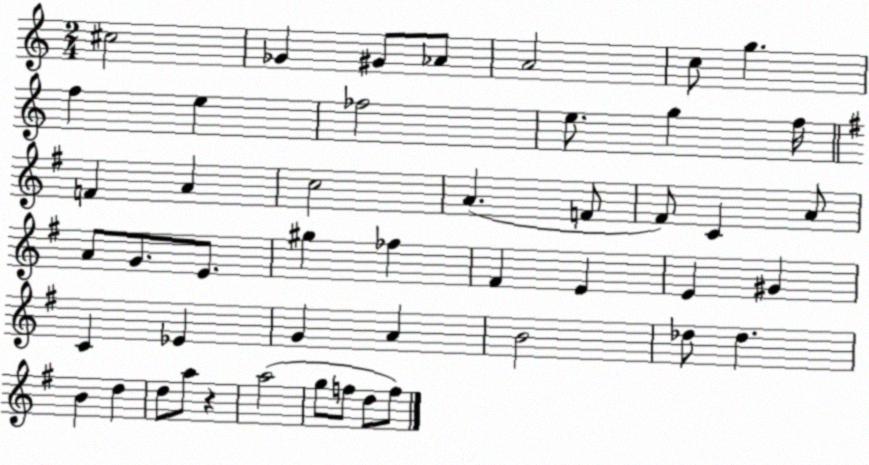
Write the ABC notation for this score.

X:1
T:
M:2/4
L:1/8
K:C
^c4 | _G2 ^G _A | A4 | c g3 |
f2 e2 | _f4 | e3/2 g2 f/2 ||
K:Em
=F2 A2 | c4 | (A3 =F | F) C2 A |
A G3/2 E3/2 | ^g2 _f2 | F2 E2 | E2 ^G2 |
C2 _E2 | G2 A2 | B4 | _d _d3 |
B2 d2 | d a z2 | (a4 | g =f d =f) |]